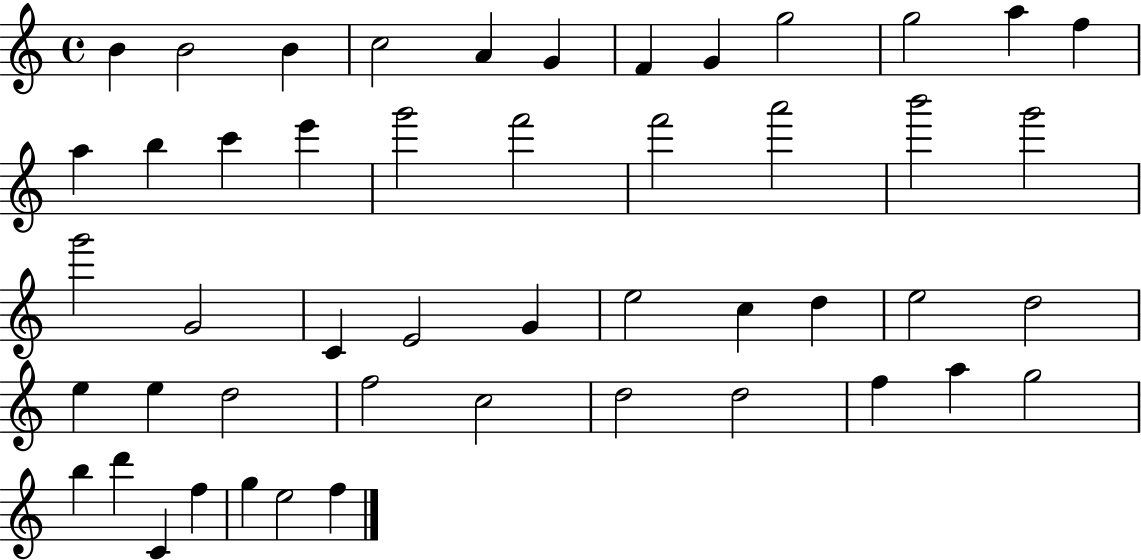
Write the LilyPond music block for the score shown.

{
  \clef treble
  \time 4/4
  \defaultTimeSignature
  \key c \major
  b'4 b'2 b'4 | c''2 a'4 g'4 | f'4 g'4 g''2 | g''2 a''4 f''4 | \break a''4 b''4 c'''4 e'''4 | g'''2 f'''2 | f'''2 a'''2 | b'''2 g'''2 | \break g'''2 g'2 | c'4 e'2 g'4 | e''2 c''4 d''4 | e''2 d''2 | \break e''4 e''4 d''2 | f''2 c''2 | d''2 d''2 | f''4 a''4 g''2 | \break b''4 d'''4 c'4 f''4 | g''4 e''2 f''4 | \bar "|."
}